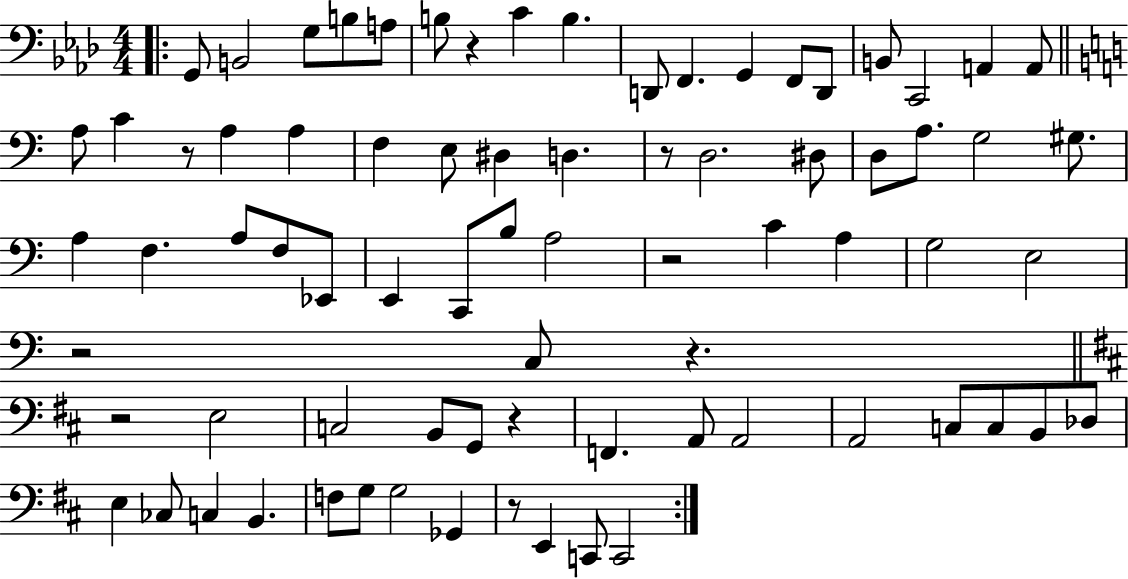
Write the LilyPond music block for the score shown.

{
  \clef bass
  \numericTimeSignature
  \time 4/4
  \key aes \major
  \repeat volta 2 { \bar ".|:" g,8 b,2 g8 b8 a8 | b8 r4 c'4 b4. | d,8 f,4. g,4 f,8 d,8 | b,8 c,2 a,4 a,8 | \break \bar "||" \break \key a \minor a8 c'4 r8 a4 a4 | f4 e8 dis4 d4. | r8 d2. dis8 | d8 a8. g2 gis8. | \break a4 f4. a8 f8 ees,8 | e,4 c,8 b8 a2 | r2 c'4 a4 | g2 e2 | \break r2 c8 r4. | \bar "||" \break \key d \major r2 e2 | c2 b,8 g,8 r4 | f,4. a,8 a,2 | a,2 c8 c8 b,8 des8 | \break e4 ces8 c4 b,4. | f8 g8 g2 ges,4 | r8 e,4 c,8 c,2 | }
}